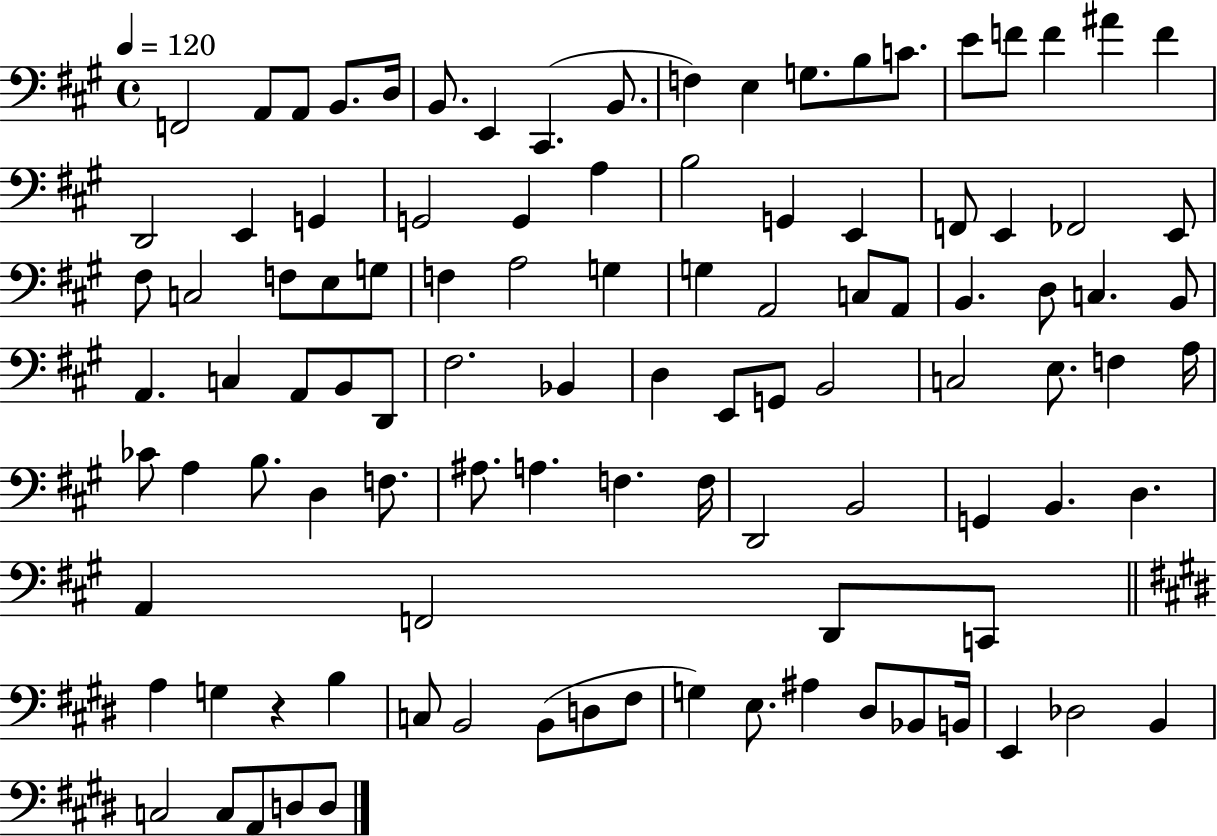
F2/h A2/e A2/e B2/e. D3/s B2/e. E2/q C#2/q. B2/e. F3/q E3/q G3/e. B3/e C4/e. E4/e F4/e F4/q A#4/q F4/q D2/h E2/q G2/q G2/h G2/q A3/q B3/h G2/q E2/q F2/e E2/q Fb2/h E2/e F#3/e C3/h F3/e E3/e G3/e F3/q A3/h G3/q G3/q A2/h C3/e A2/e B2/q. D3/e C3/q. B2/e A2/q. C3/q A2/e B2/e D2/e F#3/h. Bb2/q D3/q E2/e G2/e B2/h C3/h E3/e. F3/q A3/s Cb4/e A3/q B3/e. D3/q F3/e. A#3/e. A3/q. F3/q. F3/s D2/h B2/h G2/q B2/q. D3/q. A2/q F2/h D2/e C2/e A3/q G3/q R/q B3/q C3/e B2/h B2/e D3/e F#3/e G3/q E3/e. A#3/q D#3/e Bb2/e B2/s E2/q Db3/h B2/q C3/h C3/e A2/e D3/e D3/e